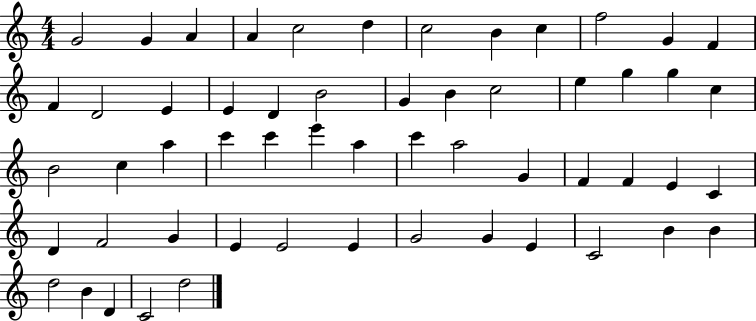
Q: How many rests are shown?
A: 0